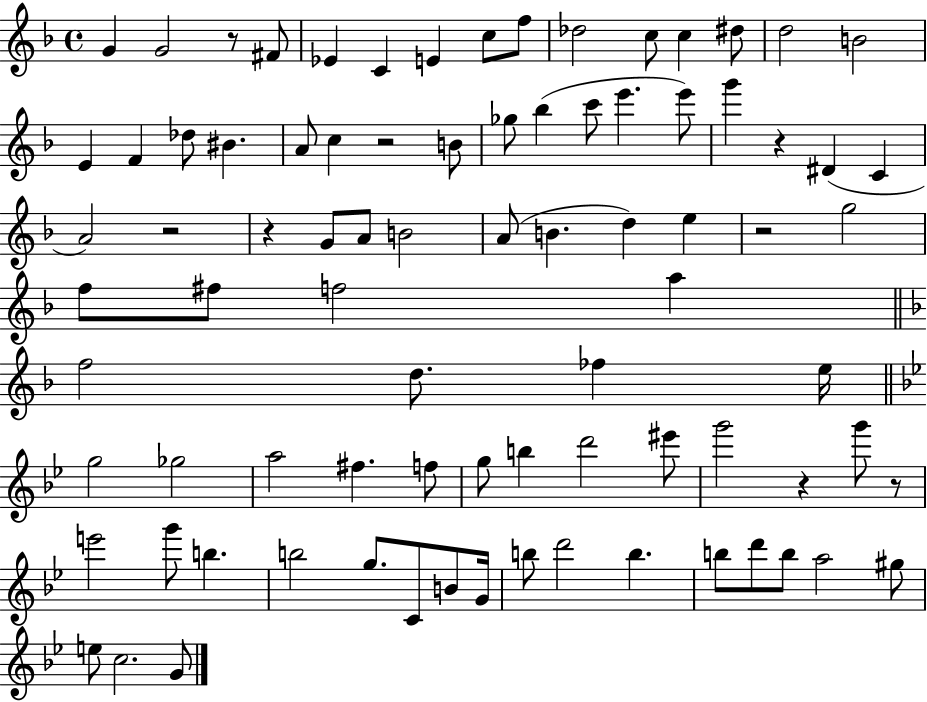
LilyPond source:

{
  \clef treble
  \time 4/4
  \defaultTimeSignature
  \key f \major
  g'4 g'2 r8 fis'8 | ees'4 c'4 e'4 c''8 f''8 | des''2 c''8 c''4 dis''8 | d''2 b'2 | \break e'4 f'4 des''8 bis'4. | a'8 c''4 r2 b'8 | ges''8 bes''4( c'''8 e'''4. e'''8) | g'''4 r4 dis'4( c'4 | \break a'2) r2 | r4 g'8 a'8 b'2 | a'8( b'4. d''4) e''4 | r2 g''2 | \break f''8 fis''8 f''2 a''4 | \bar "||" \break \key f \major f''2 d''8. fes''4 e''16 | \bar "||" \break \key bes \major g''2 ges''2 | a''2 fis''4. f''8 | g''8 b''4 d'''2 eis'''8 | g'''2 r4 g'''8 r8 | \break e'''2 g'''8 b''4. | b''2 g''8. c'8 b'8 g'16 | b''8 d'''2 b''4. | b''8 d'''8 b''8 a''2 gis''8 | \break e''8 c''2. g'8 | \bar "|."
}